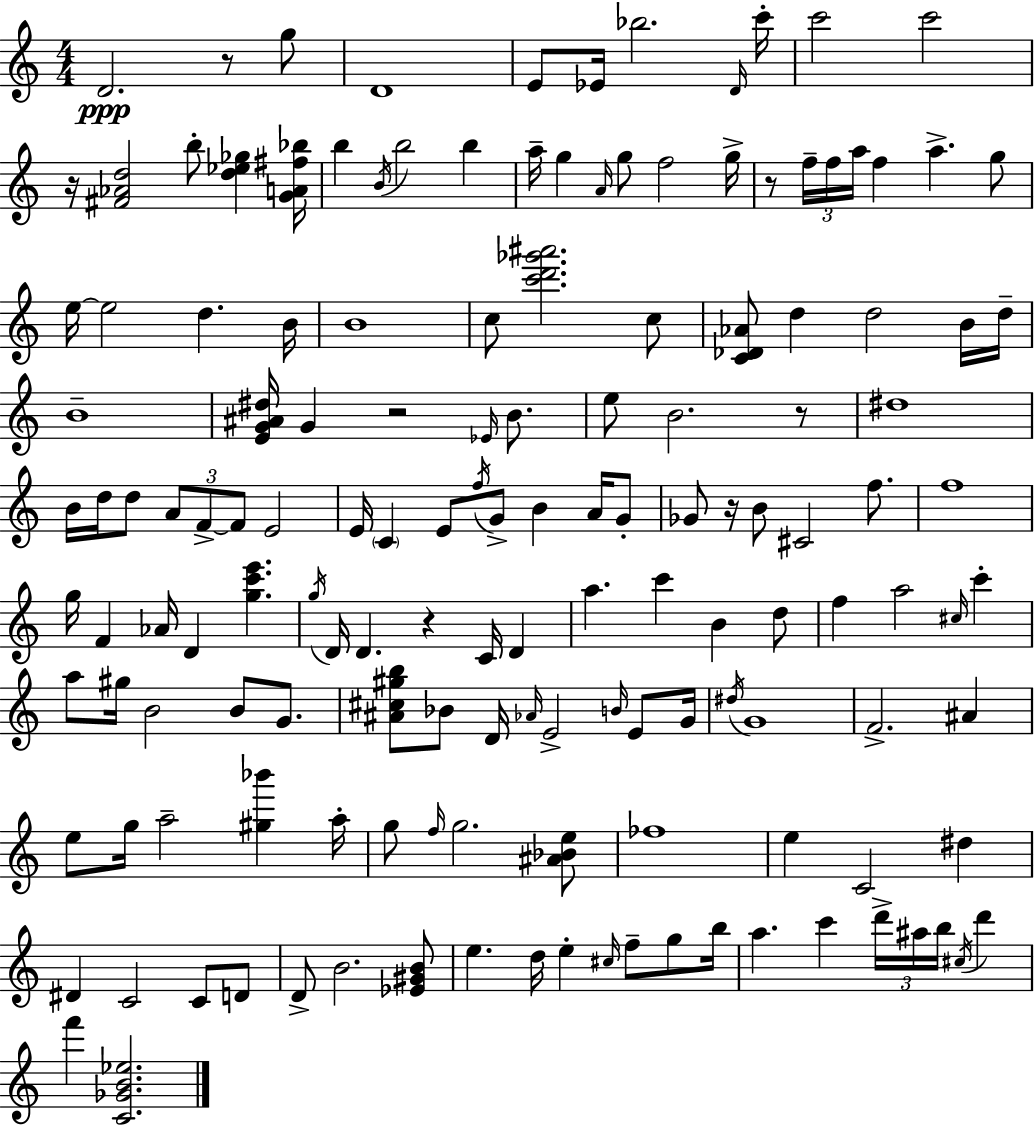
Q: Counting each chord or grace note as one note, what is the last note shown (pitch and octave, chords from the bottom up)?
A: [C4,Gb4,B4,Eb5]